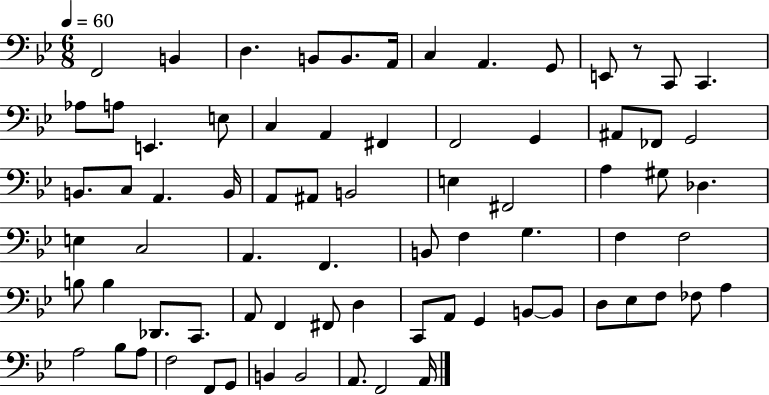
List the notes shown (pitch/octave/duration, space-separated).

F2/h B2/q D3/q. B2/e B2/e. A2/s C3/q A2/q. G2/e E2/e R/e C2/e C2/q. Ab3/e A3/e E2/q. E3/e C3/q A2/q F#2/q F2/h G2/q A#2/e Fb2/e G2/h B2/e. C3/e A2/q. B2/s A2/e A#2/e B2/h E3/q F#2/h A3/q G#3/e Db3/q. E3/q C3/h A2/q. F2/q. B2/e F3/q G3/q. F3/q F3/h B3/e B3/q Db2/e. C2/e. A2/e F2/q F#2/e D3/q C2/e A2/e G2/q B2/e B2/e D3/e Eb3/e F3/e Fb3/e A3/q A3/h Bb3/e A3/e F3/h F2/e G2/e B2/q B2/h A2/e. F2/h A2/s